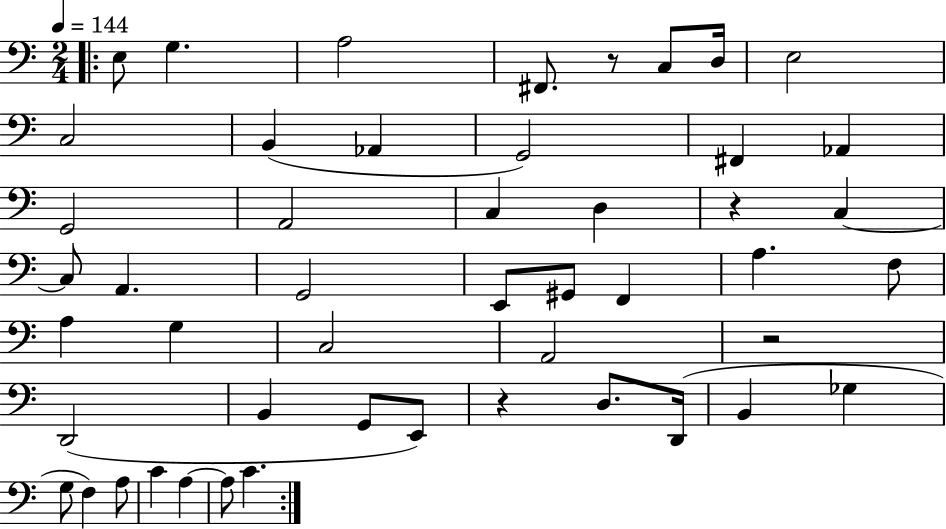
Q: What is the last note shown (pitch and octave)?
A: C4